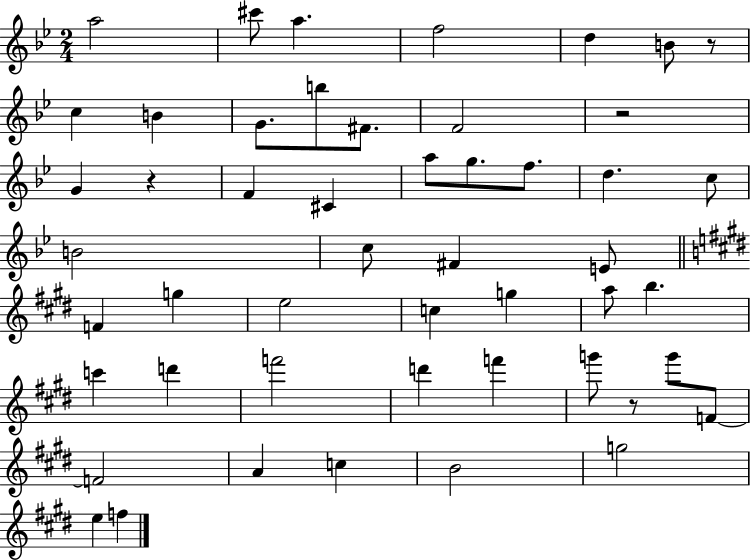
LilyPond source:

{
  \clef treble
  \numericTimeSignature
  \time 2/4
  \key bes \major
  a''2 | cis'''8 a''4. | f''2 | d''4 b'8 r8 | \break c''4 b'4 | g'8. b''8 fis'8. | f'2 | r2 | \break g'4 r4 | f'4 cis'4 | a''8 g''8. f''8. | d''4. c''8 | \break b'2 | c''8 fis'4 e'8 | \bar "||" \break \key e \major f'4 g''4 | e''2 | c''4 g''4 | a''8 b''4. | \break c'''4 d'''4 | f'''2 | d'''4 f'''4 | g'''8 r8 g'''8 f'8~ | \break f'2 | a'4 c''4 | b'2 | g''2 | \break e''4 f''4 | \bar "|."
}